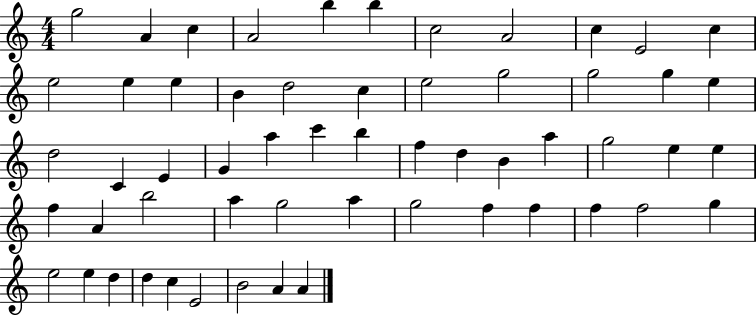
{
  \clef treble
  \numericTimeSignature
  \time 4/4
  \key c \major
  g''2 a'4 c''4 | a'2 b''4 b''4 | c''2 a'2 | c''4 e'2 c''4 | \break e''2 e''4 e''4 | b'4 d''2 c''4 | e''2 g''2 | g''2 g''4 e''4 | \break d''2 c'4 e'4 | g'4 a''4 c'''4 b''4 | f''4 d''4 b'4 a''4 | g''2 e''4 e''4 | \break f''4 a'4 b''2 | a''4 g''2 a''4 | g''2 f''4 f''4 | f''4 f''2 g''4 | \break e''2 e''4 d''4 | d''4 c''4 e'2 | b'2 a'4 a'4 | \bar "|."
}